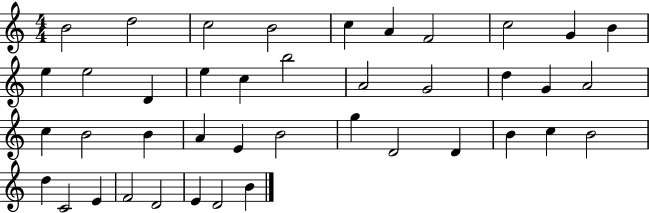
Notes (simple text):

B4/h D5/h C5/h B4/h C5/q A4/q F4/h C5/h G4/q B4/q E5/q E5/h D4/q E5/q C5/q B5/h A4/h G4/h D5/q G4/q A4/h C5/q B4/h B4/q A4/q E4/q B4/h G5/q D4/h D4/q B4/q C5/q B4/h D5/q C4/h E4/q F4/h D4/h E4/q D4/h B4/q